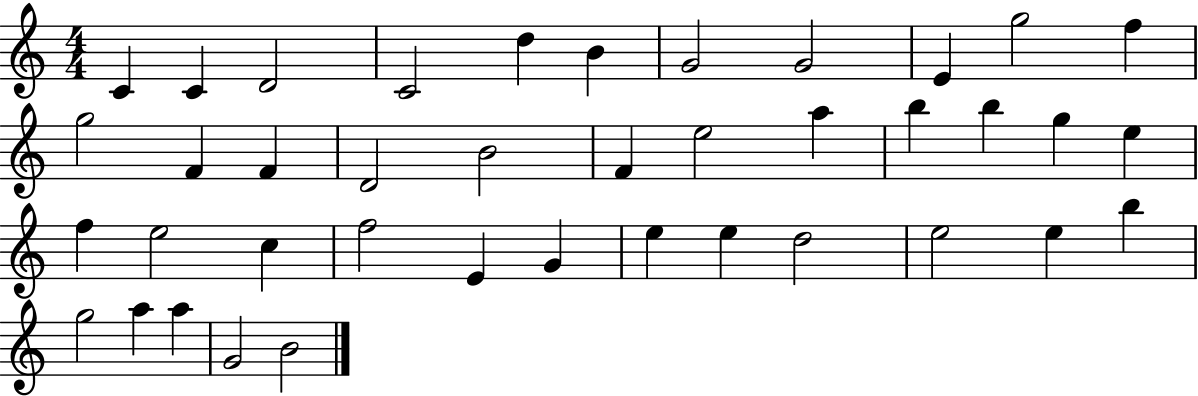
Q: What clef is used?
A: treble